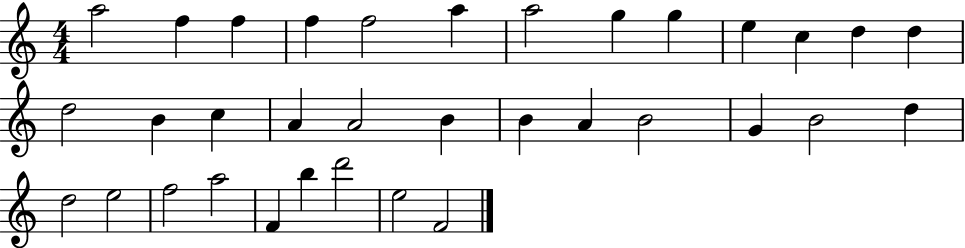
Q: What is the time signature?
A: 4/4